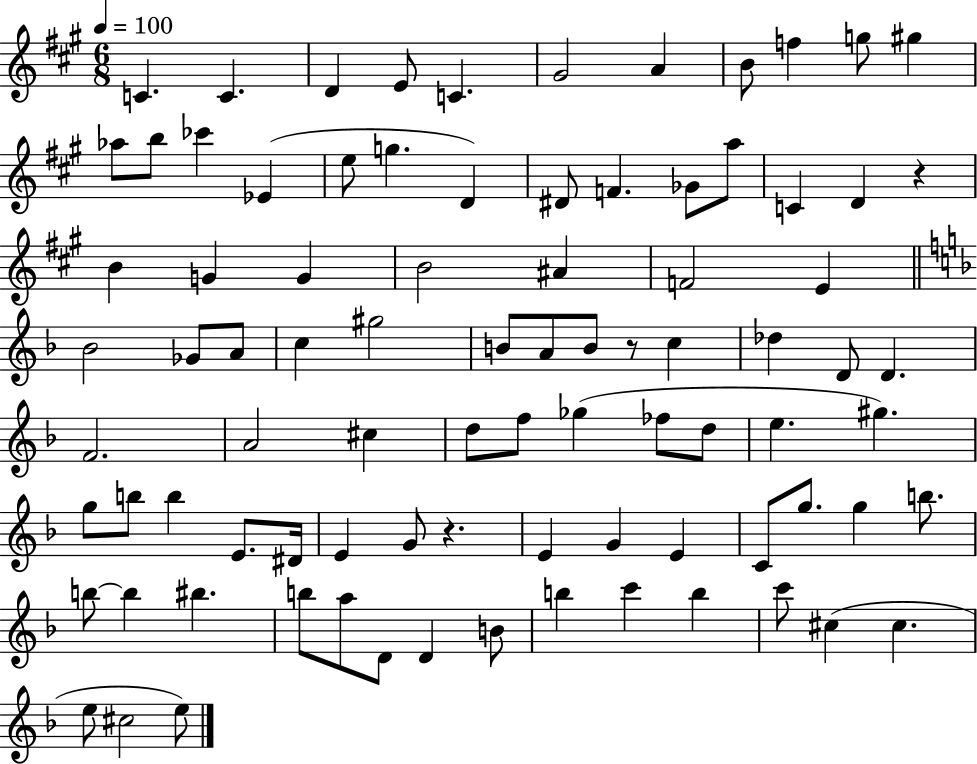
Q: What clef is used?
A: treble